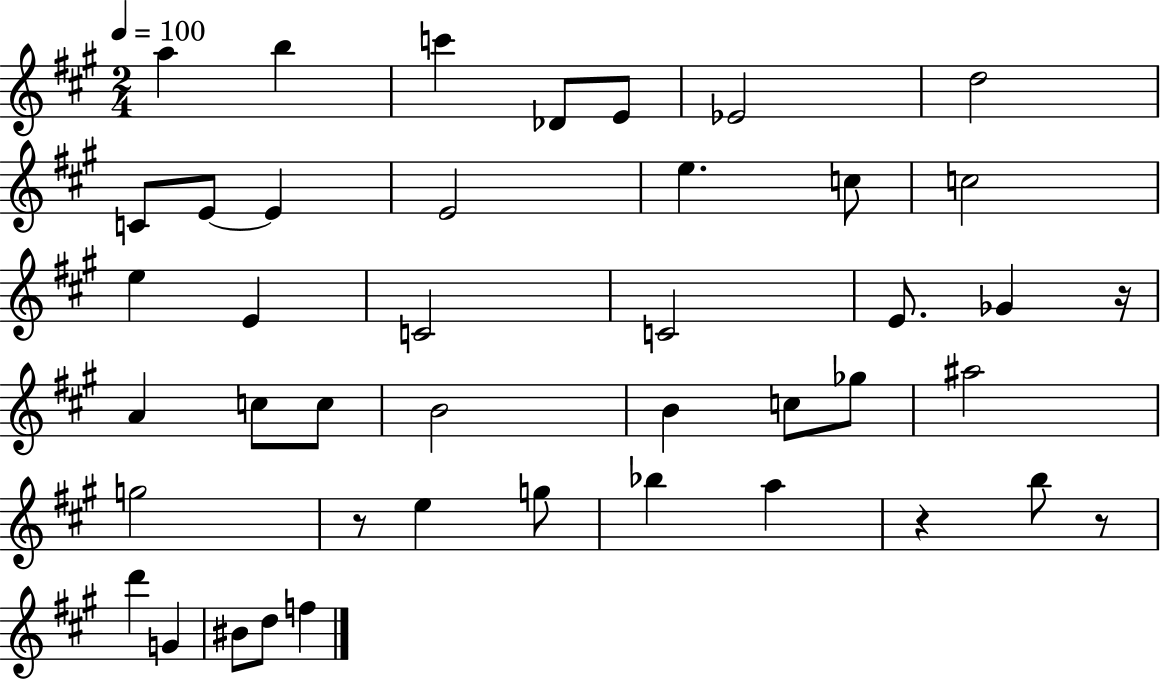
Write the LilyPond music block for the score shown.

{
  \clef treble
  \numericTimeSignature
  \time 2/4
  \key a \major
  \tempo 4 = 100
  a''4 b''4 | c'''4 des'8 e'8 | ees'2 | d''2 | \break c'8 e'8~ e'4 | e'2 | e''4. c''8 | c''2 | \break e''4 e'4 | c'2 | c'2 | e'8. ges'4 r16 | \break a'4 c''8 c''8 | b'2 | b'4 c''8 ges''8 | ais''2 | \break g''2 | r8 e''4 g''8 | bes''4 a''4 | r4 b''8 r8 | \break d'''4 g'4 | bis'8 d''8 f''4 | \bar "|."
}